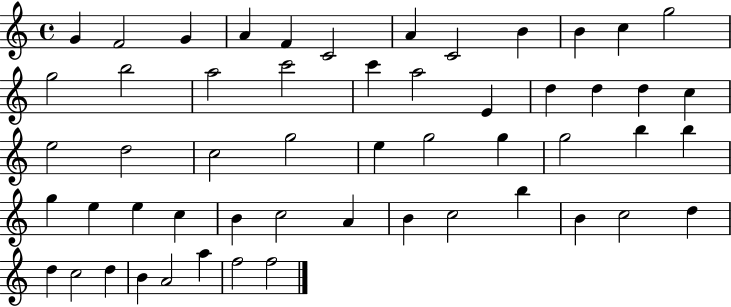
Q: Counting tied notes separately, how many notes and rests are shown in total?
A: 54